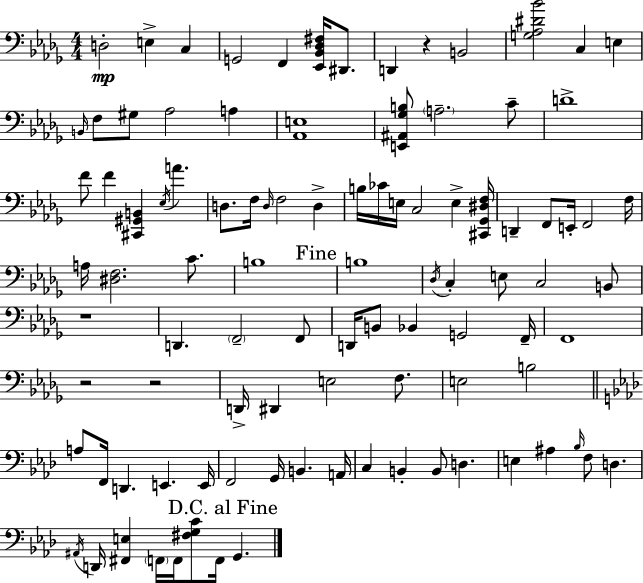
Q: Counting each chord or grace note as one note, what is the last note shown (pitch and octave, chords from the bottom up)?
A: G2